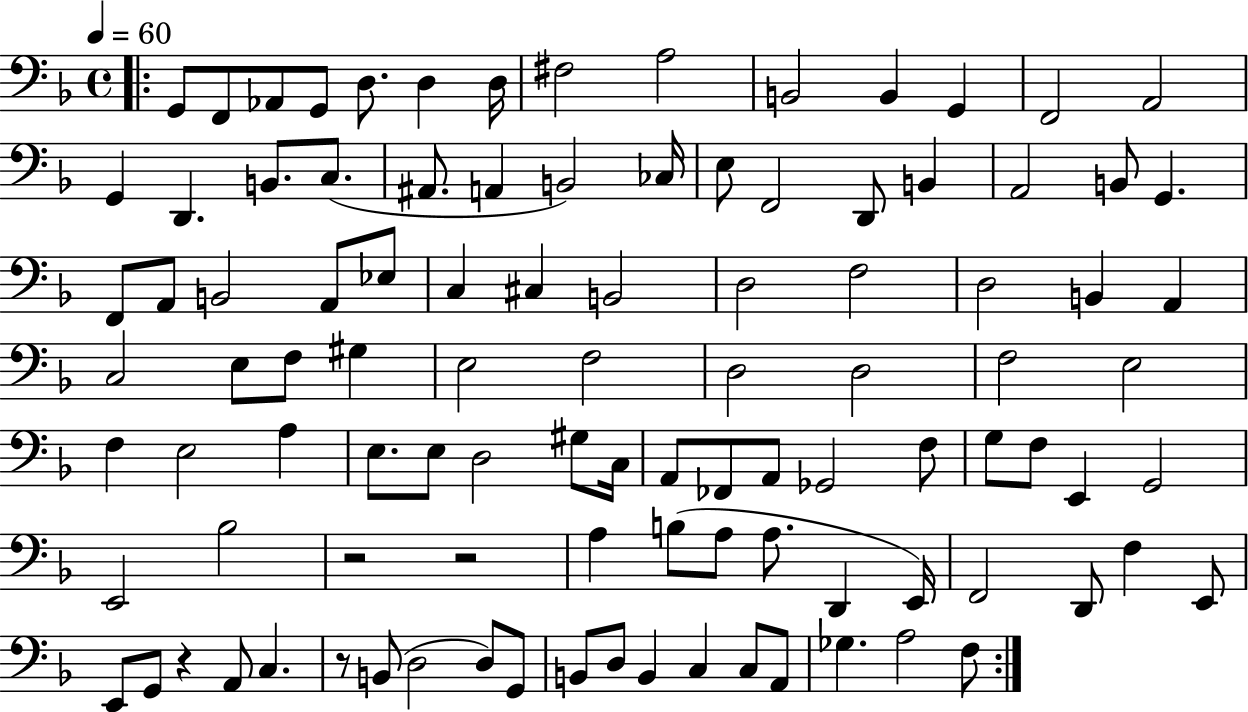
X:1
T:
M:C
L:1/8
Q:1/4=60
K:F clef=bass
|: G,, F,, _A,, G,, D,3/2 D,2 D,/2 | ^F,4 A,4 | =B,,4 =B,,2 G,,2 | F,,4 A,,4 |
G,,2 D,,3 =B,,3/2 (C,3/2 | ^A,,3/2 =A,,2 =B,,4) _C,/2 | E, F,,4 D,, =B,,2 | A,,4 =B,, G,,3 |
F,, A,, =B,,4 A,, _E, | C,2 ^C,2 =B,,4 | D,4 F,4 | D,4 =B,,2 A,,2 |
C,4 E, F, ^G,2 | E,4 F,4 | D,4 D,4 | F,4 E,4 |
F,2 E,4 A,2 | E,3/2 E, D,4 ^G, C,/2 | A,, _F,, A,, _G,,4 =F, | G, F, E,,2 G,,4 |
E,,4 B,4 | z4 z4 | A,2 (=B, A, A,3/2 D,,2 E,,/2) | F,,4 D,, F,2 E,, |
E,, G,, z2 A,, C,3 | z (=B,, D,4 D,) G,, | =B,, D, =B,,2 C,2 C, A,, | _G,3 A,4 F, :|